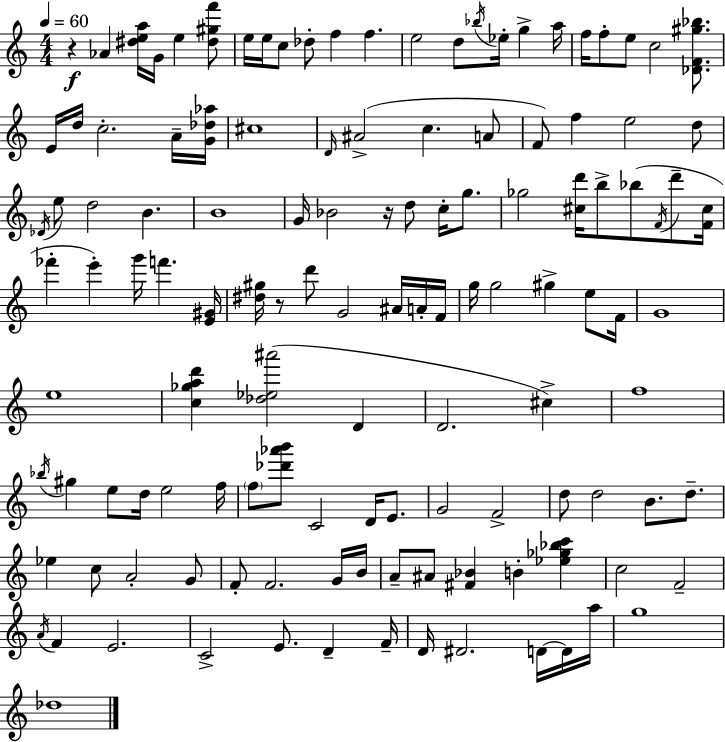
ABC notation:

X:1
T:
M:4/4
L:1/8
Q:1/4=60
K:C
!f!z2 _A2 [^de=a]/2 G/2 e2 [^d^gf'] | e/2 e/2 c ._d f2 f3 | e4 d {/_b/2} ._e/2 !accent!g2 a/2 | f/2 .f e c4 [_DF^g_b]3/2 |
E/2 d/2 .c6 !tenuto!A/2 [G_d_a]/2 | ^c8 | {D/2} (!accent!^A4 c3 =A | F) f2 e4 d |
{/_D/2} e =d4 B3 | B8 | G/2 _B4 z/2 d .c/2 g3/2 | _g4 [^cd']/2 !accent!b (_b {/F/2} !tenuto!d' [F^c]/2 |
._f'2 .e'2) g'/2 =f'3 [E^G]/2 | [^d^g]/2 z =d' =G4 ^A/2 .=A/2 F/2 | g/2 g4 !accent!^g2 e F/2 | G8 |
e8 | [c_gad']2 ([_d_e^a']4 =D2 | D6 !accent!^c2) | f8 |
{/_b/2} ^g2 e d/2 e4 f/2 | f [_d'_a'b'] C4 =D/2 E3/2 | G4 !accent!F4 | d d4 B3/2 !tenuto!d3/2 |
_e2 c .A4 G | .F F6 G/2 B/2 | !tenuto!A ^A [^F_B]2 .=B2 [_e_g_bc']2 | c4 !tenuto!F4 |
{/A/2} F2 E6 | !accent!C4 E3/2 !tenuto!D2 !tenuto!F/2 | D/2 ^D6 =D/2- =D/2 a/2 | g8 |
_d8 |]